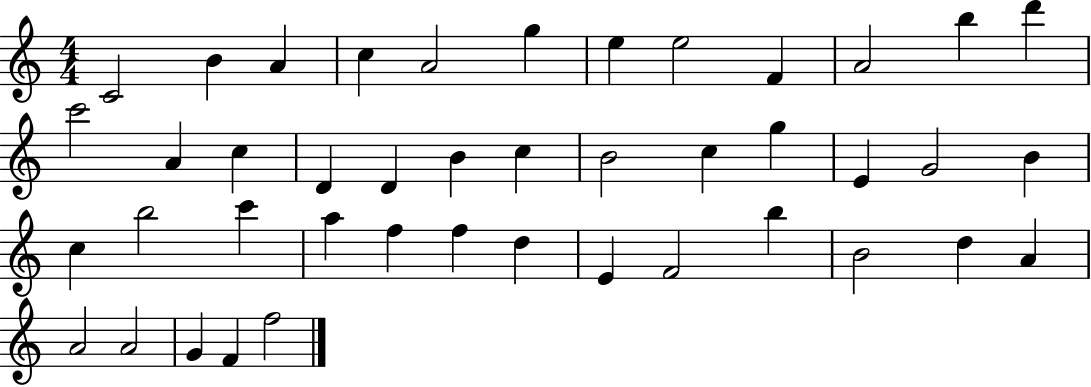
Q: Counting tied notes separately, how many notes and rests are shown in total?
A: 43